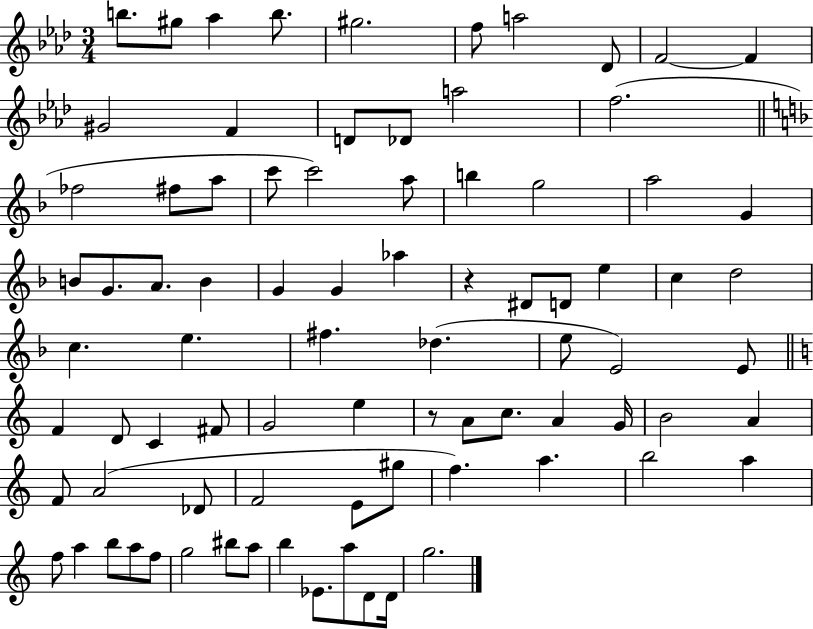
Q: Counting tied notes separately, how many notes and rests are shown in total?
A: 83